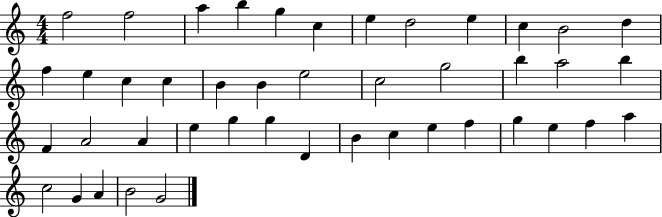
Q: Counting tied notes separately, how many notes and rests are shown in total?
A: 44